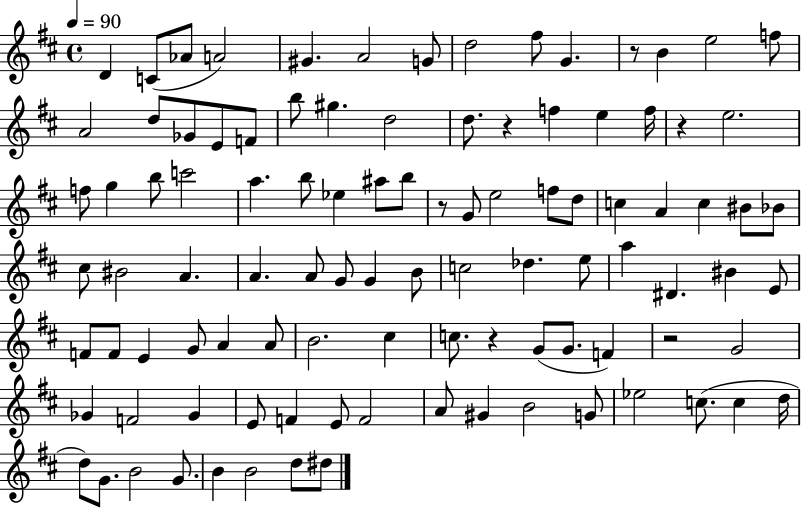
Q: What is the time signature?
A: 4/4